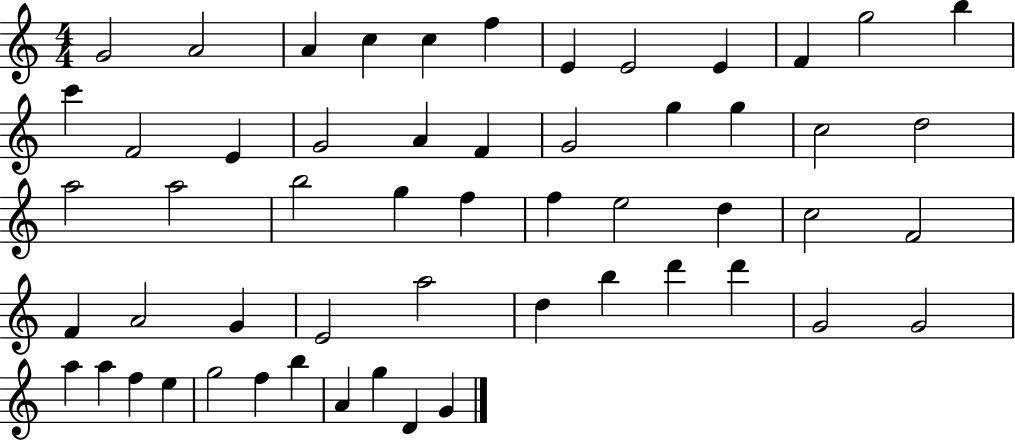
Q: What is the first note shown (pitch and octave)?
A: G4